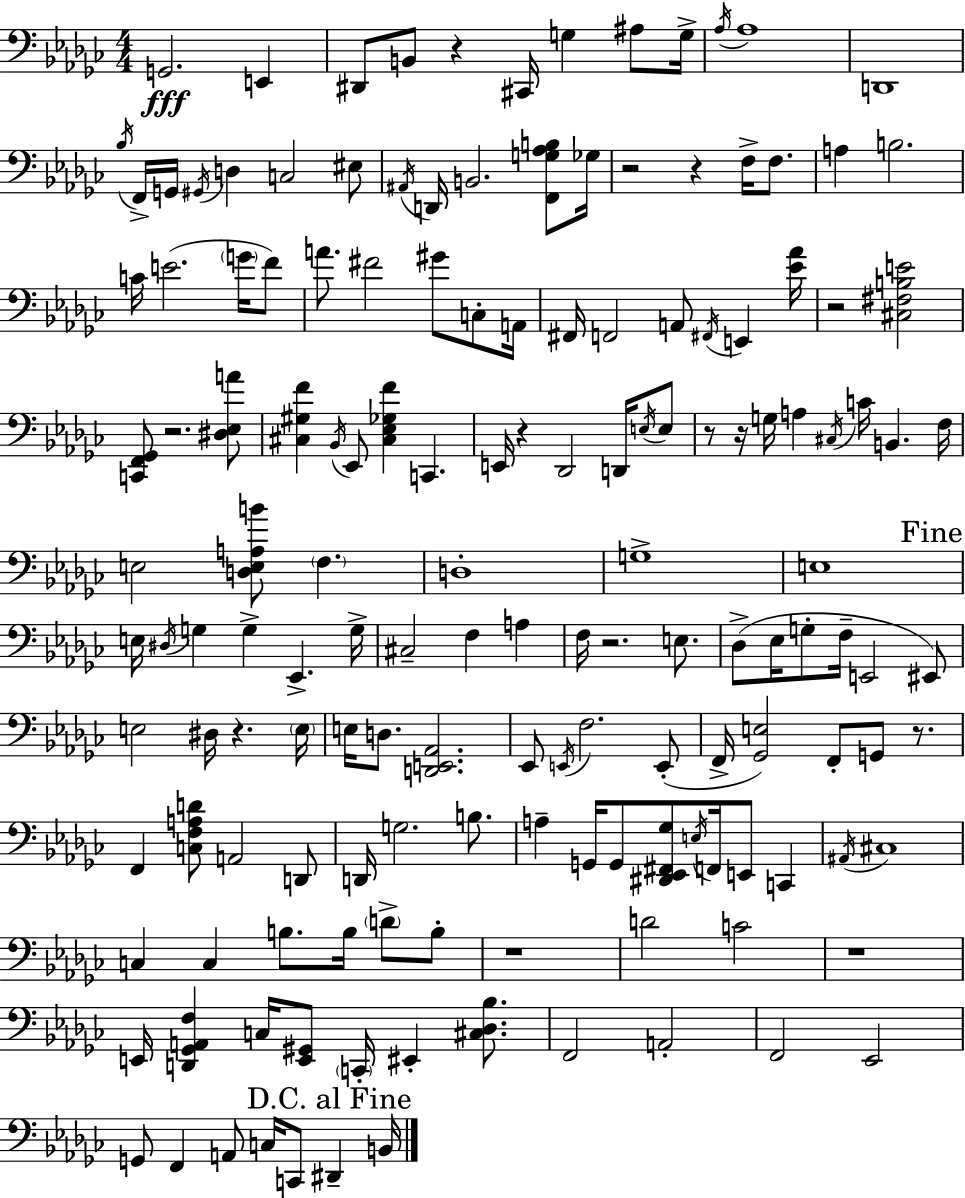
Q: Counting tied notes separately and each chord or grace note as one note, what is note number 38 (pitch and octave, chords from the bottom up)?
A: F2